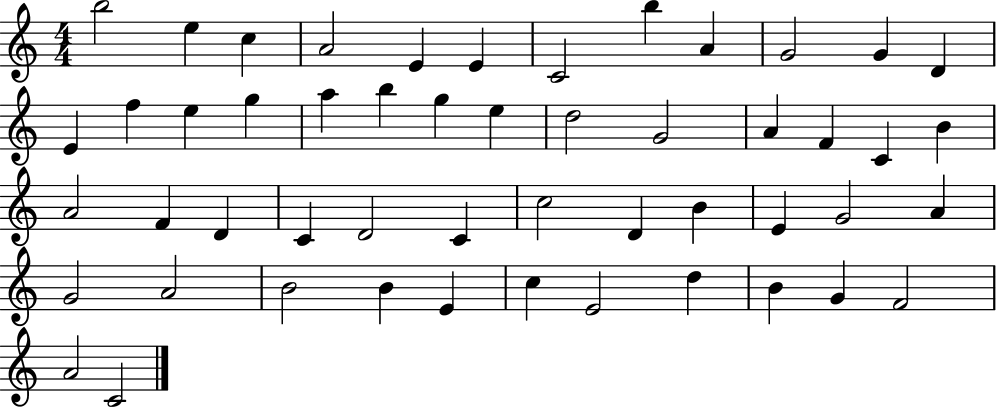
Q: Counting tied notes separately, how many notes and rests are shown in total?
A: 51